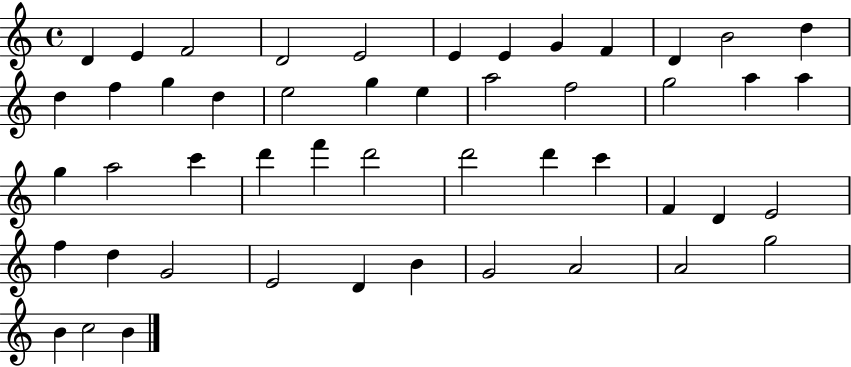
X:1
T:
M:C
L:1/8
K:C
D2 E2 F4 | D4 E4 | E2 E2 G2 F2 | D2 B4 d2 |
d2 f2 g2 d2 | e4 g2 e2 | a4 f4 | g4 a2 a2 |
g2 a4 c'2 | d'2 f'2 d'4 | d'4 d'2 c'2 | F2 D2 E4 |
f2 d2 G4 | E4 D2 B2 | G4 A4 | A4 g4 |
B2 c4 B2 |]